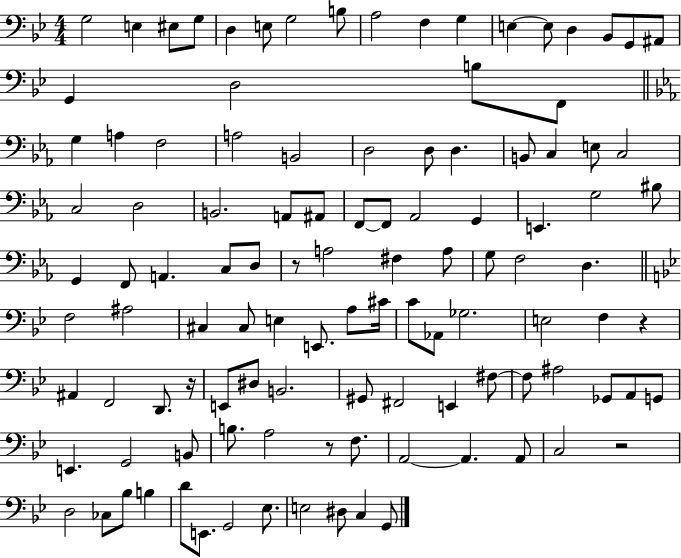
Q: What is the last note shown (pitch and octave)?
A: G2